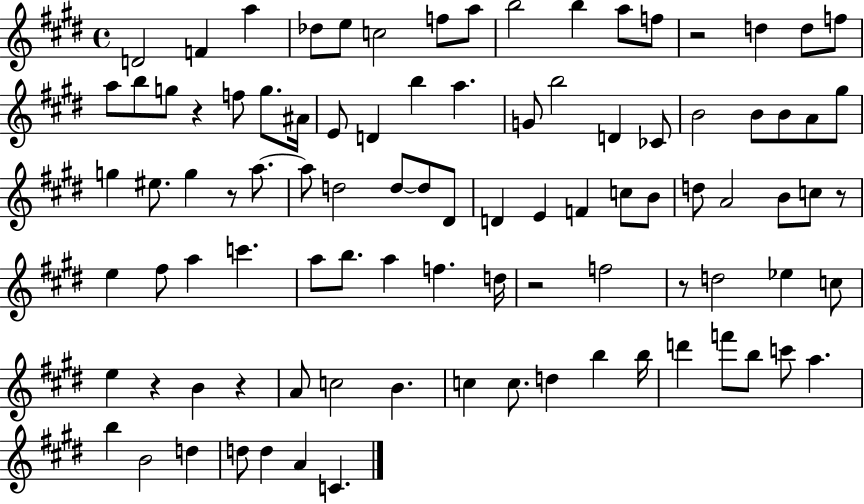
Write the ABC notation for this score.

X:1
T:
M:C
L:1/8
K:E
=D4 =F2 a2 | _d e =c4 =f a | b4 b2 a =f | z4 =d2 =d =f |
a b =g z2 =f =g3/2 ^A/2 | E =D2 b2 a3 | =G b4 =D2 _C | B4 B B A g |
=g2 ^e3/2 =g2 z a3/2- | a =d4 =d- =d ^D | =D2 E2 =F2 =c B | =d A4 B =c z |
e2 f a2 =c'3 | a b3/2 a2 =f3 =d/2 | z4 =f4 | z =d4 _e2 =c |
e2 z2 B2 z2 | A =c4 B3 | =c2 =c3/2 =d2 b2 b/2 | =d'2 =f' b =c' a3 |
b2 B4 =d2 | =d =d2 A2 =C3 |]